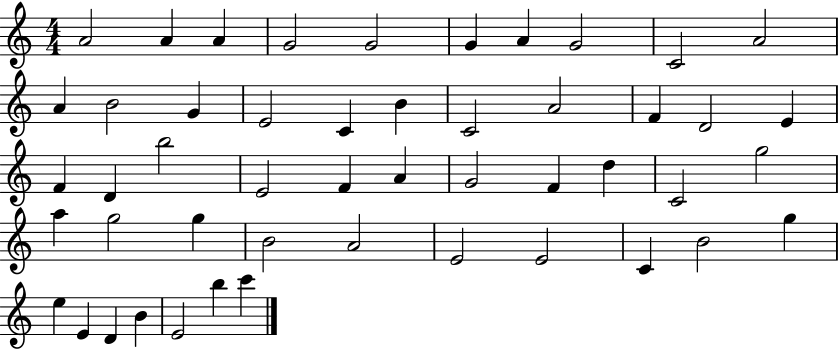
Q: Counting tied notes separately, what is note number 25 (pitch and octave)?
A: E4